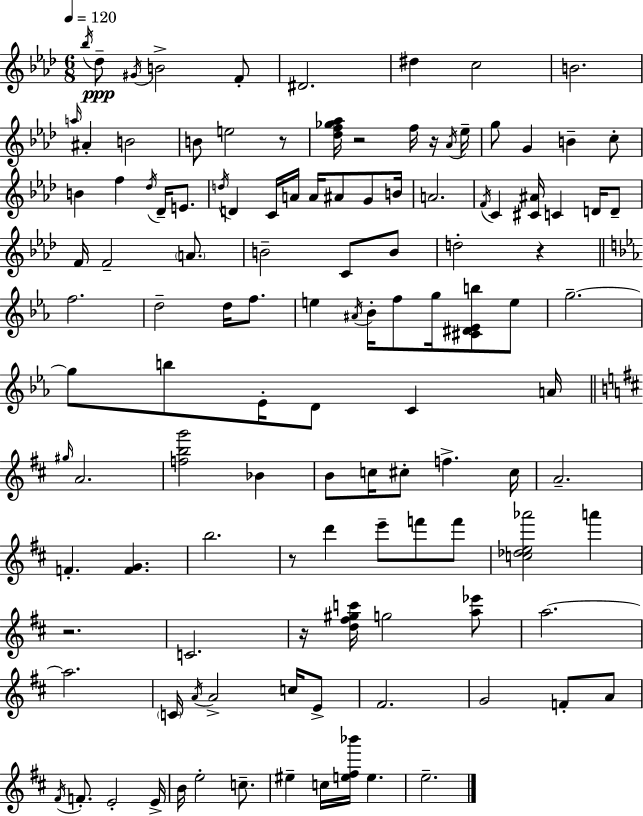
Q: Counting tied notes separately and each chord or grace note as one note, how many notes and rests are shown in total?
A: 120